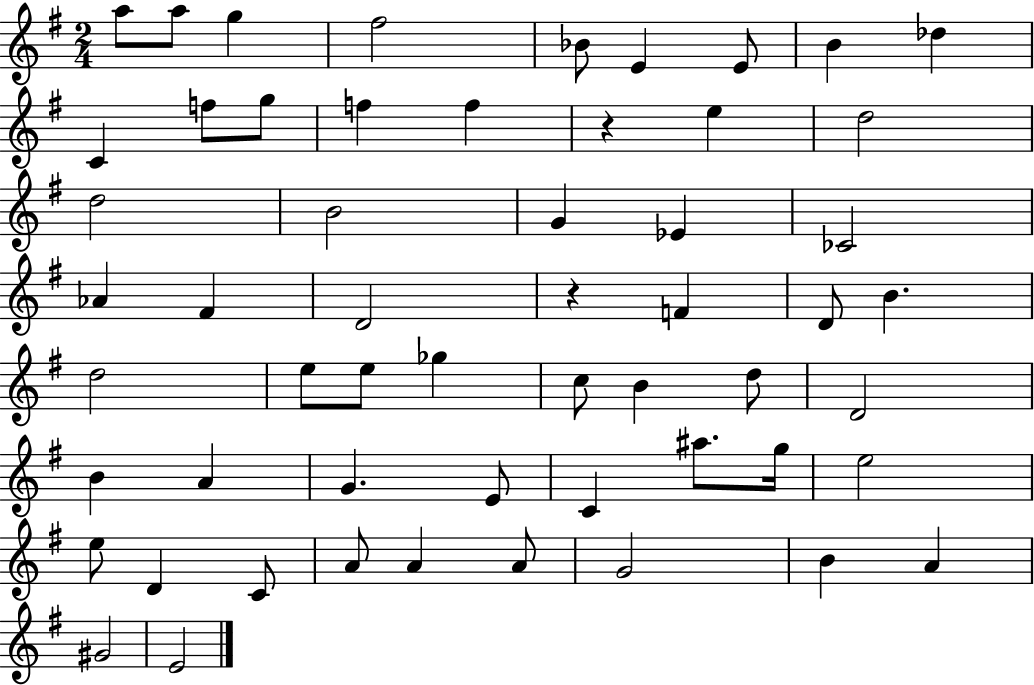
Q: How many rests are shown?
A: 2